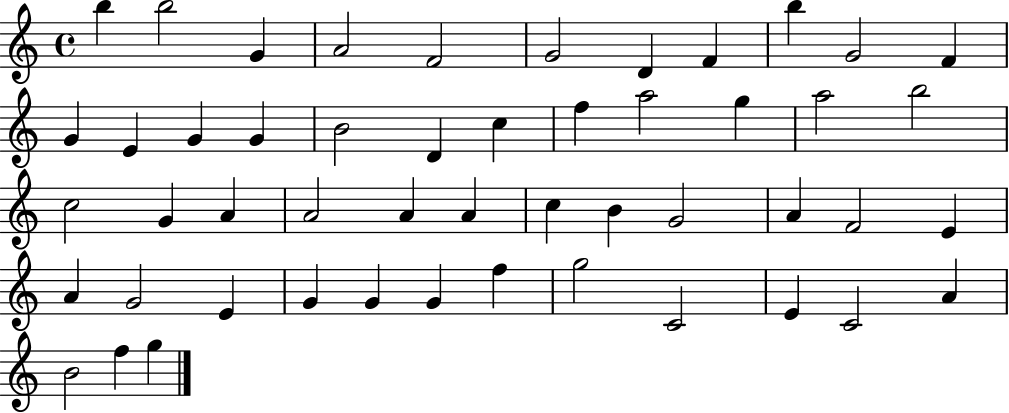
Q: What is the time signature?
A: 4/4